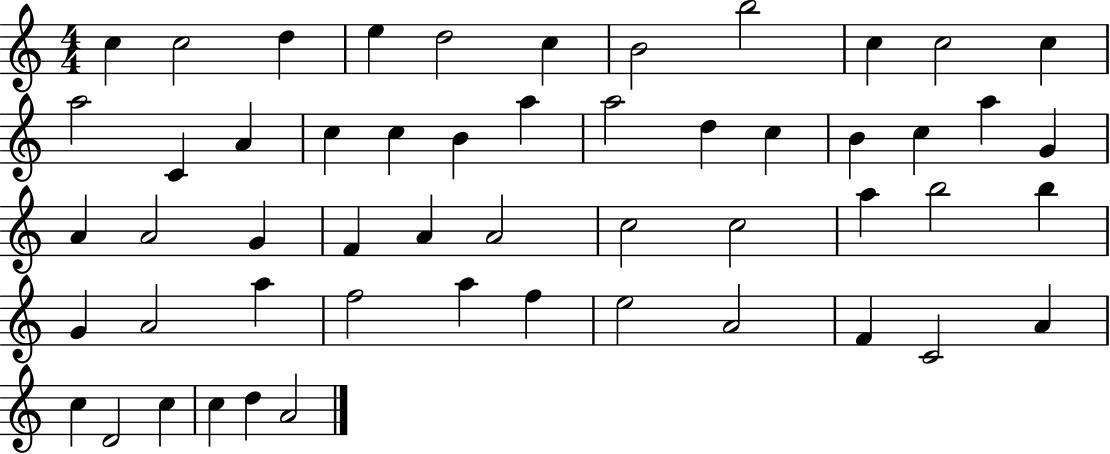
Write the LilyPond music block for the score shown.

{
  \clef treble
  \numericTimeSignature
  \time 4/4
  \key c \major
  c''4 c''2 d''4 | e''4 d''2 c''4 | b'2 b''2 | c''4 c''2 c''4 | \break a''2 c'4 a'4 | c''4 c''4 b'4 a''4 | a''2 d''4 c''4 | b'4 c''4 a''4 g'4 | \break a'4 a'2 g'4 | f'4 a'4 a'2 | c''2 c''2 | a''4 b''2 b''4 | \break g'4 a'2 a''4 | f''2 a''4 f''4 | e''2 a'2 | f'4 c'2 a'4 | \break c''4 d'2 c''4 | c''4 d''4 a'2 | \bar "|."
}